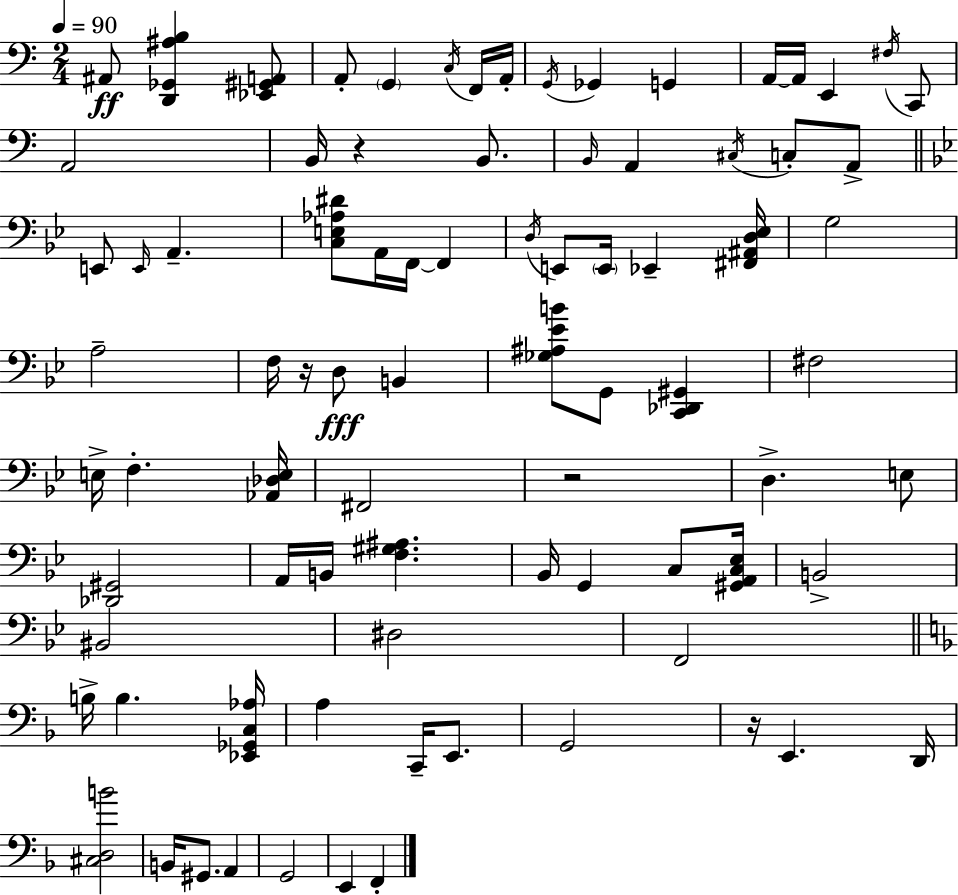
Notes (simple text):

A#2/e [D2,Gb2,A#3,B3]/q [Eb2,G#2,A2]/e A2/e G2/q {C3/s} F2/s A2/s {G2/s} Gb2/q G2/q A2/s A2/s E2/q {F#3/s} C2/e A2/h B2/s R/q B2/e. {B2/s} A2/q {C#3/s} C3/e A2/e E2/e {E2/s} A2/q. [C3,E3,Ab3,D#4]/e A2/s F2/s F2/q {D3/s} E2/e E2/s Eb2/q [F#2,A#2,D3,Eb3]/s G3/h A3/h F3/s R/s D3/e B2/q [Gb3,A#3,Eb4,B4]/e G2/e [C2,Db2,G#2]/q F#3/h E3/s F3/q. [Ab2,Db3,E3]/s F#2/h R/h D3/q. E3/e [Db2,G#2]/h A2/s B2/s [F3,G#3,A#3]/q. Bb2/s G2/q C3/e [G#2,A2,C3,Eb3]/s B2/h B#2/h D#3/h F2/h B3/s B3/q. [Eb2,Gb2,C3,Ab3]/s A3/q C2/s E2/e. G2/h R/s E2/q. D2/s [C#3,D3,B4]/h B2/s G#2/e. A2/q G2/h E2/q F2/q